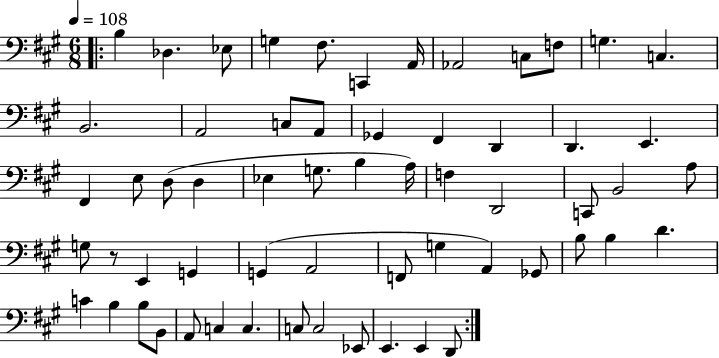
{
  \clef bass
  \numericTimeSignature
  \time 6/8
  \key a \major
  \tempo 4 = 108
  \repeat volta 2 { \bar ".|:" b4 des4. ees8 | g4 fis8. c,4 a,16 | aes,2 c8 f8 | g4. c4. | \break b,2. | a,2 c8 a,8 | ges,4 fis,4 d,4 | d,4. e,4. | \break fis,4 e8 d8( d4 | ees4 g8. b4 a16) | f4 d,2 | c,8 b,2 a8 | \break g8 r8 e,4 g,4 | g,4( a,2 | f,8 g4 a,4) ges,8 | b8 b4 d'4. | \break c'4 b4 b8 b,8 | a,8 c4 c4. | c8 c2 ees,8 | e,4. e,4 d,8 | \break }
}